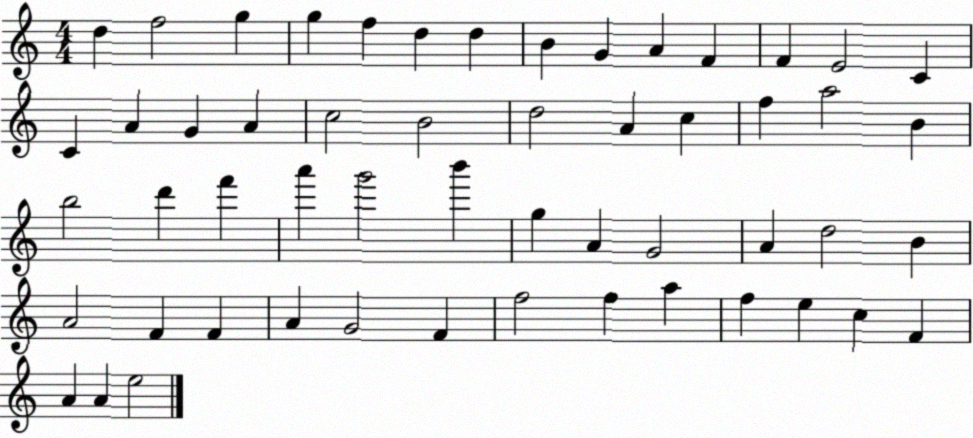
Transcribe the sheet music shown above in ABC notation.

X:1
T:
M:4/4
L:1/8
K:C
d2 f4 g2 | g2 f2 d2 d2 | B2 G2 A2 F2 | F2 E4 C2 |
C2 A2 G2 A2 | c4 B4 | d4 A2 c2 | f2 a4 B2 |
b4 d'2 f'2 | a'2 g'4 b'2 | g2 A2 G4 | A2 d4 B2 |
A4 F2 F2 | A2 G4 F2 | f4 f2 a2 | f2 e2 c2 F2 |
A2 A2 e4 |]